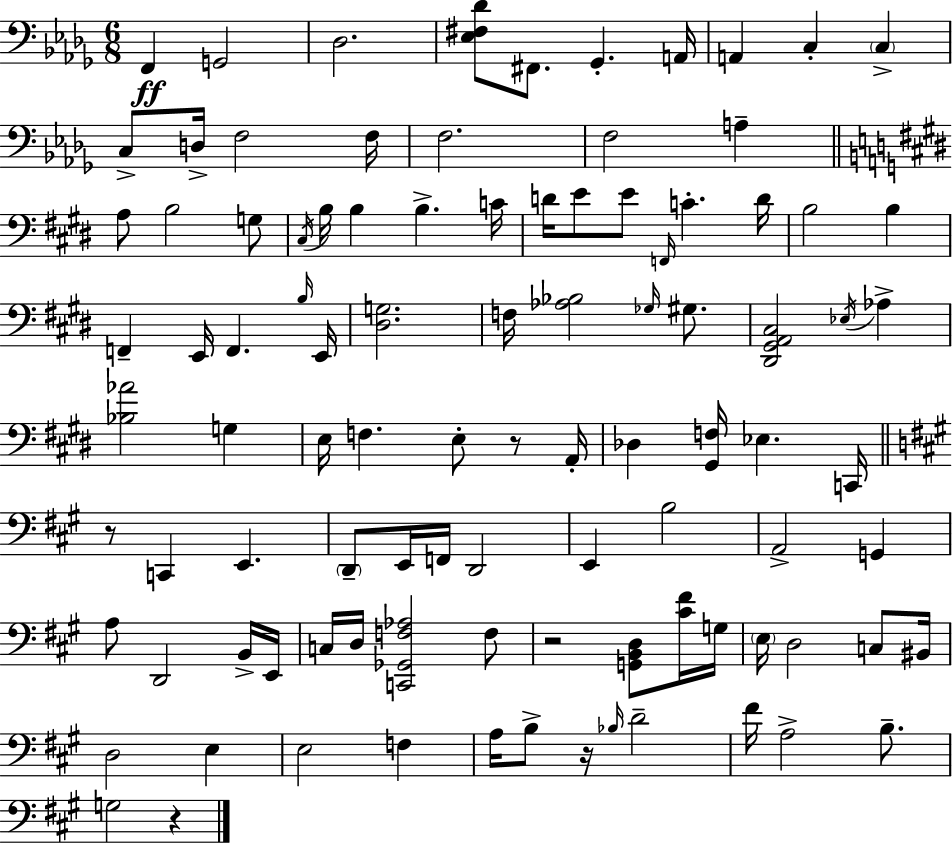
{
  \clef bass
  \numericTimeSignature
  \time 6/8
  \key bes \minor
  f,4\ff g,2 | des2. | <ees fis des'>8 fis,8. ges,4.-. a,16 | a,4 c4-. \parenthesize c4-> | \break c8-> d16-> f2 f16 | f2. | f2 a4-- | \bar "||" \break \key e \major a8 b2 g8 | \acciaccatura { cis16 } b16 b4 b4.-> c'16 | d'16 e'8 e'8 \grace { f,16 } c'4.-. d'16 | b2 b4 | \break f,4-- e,16 f,4. \grace { b16 } e,16 | <dis g>2. | f16 <aes bes>2 \grace { ges16 } gis8. | <dis, gis, a, cis>2 \acciaccatura { ees16 } aes4-> | \break <bes aes'>2 g4 | e16 f4. e8-. r8 a,16-. | des4 <gis, f>16 ees4. c,16 | \bar "||" \break \key a \major r8 c,4 e,4. | \parenthesize d,8-- e,16 f,16 d,2 | e,4 b2 | a,2-> g,4 | \break a8 d,2 b,16-> e,16 | c16 d16 <c, ges, f aes>2 f8 | r2 <g, b, d>8 <cis' fis'>16 g16 | \parenthesize e16 d2 c8 bis,16 | \break d2 e4 | e2 f4 | a16 b8-> r16 \grace { bes16 } d'2-- | fis'16 a2-> b8.-- | \break g2 r4 | \bar "|."
}